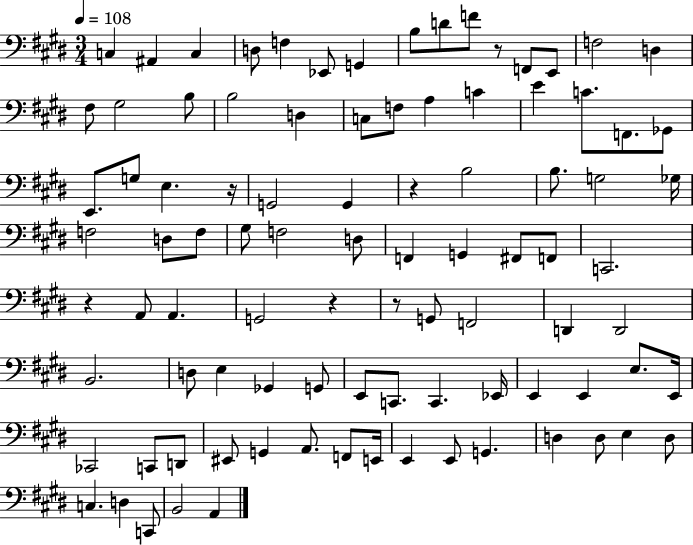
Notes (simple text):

C3/q A#2/q C3/q D3/e F3/q Eb2/e G2/q B3/e D4/e F4/e R/e F2/e E2/e F3/h D3/q F#3/e G#3/h B3/e B3/h D3/q C3/e F3/e A3/q C4/q E4/q C4/e. F2/e. Gb2/e E2/e. G3/e E3/q. R/s G2/h G2/q R/q B3/h B3/e. G3/h Gb3/s F3/h D3/e F3/e G#3/e F3/h D3/e F2/q G2/q F#2/e F2/e C2/h. R/q A2/e A2/q. G2/h R/q R/e G2/e F2/h D2/q D2/h B2/h. D3/e E3/q Gb2/q G2/e E2/e C2/e. C2/q. Eb2/s E2/q E2/q E3/e. E2/s Cb2/h C2/e D2/e E#2/e G2/q A2/e. F2/e E2/s E2/q E2/e G2/q. D3/q D3/e E3/q D3/e C3/q. D3/q C2/e B2/h A2/q